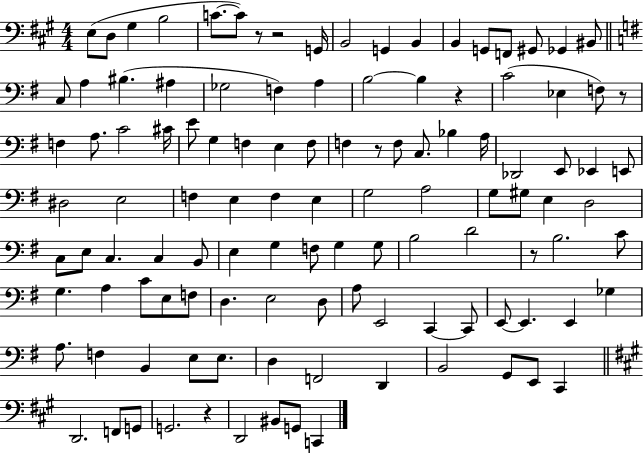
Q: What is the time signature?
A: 4/4